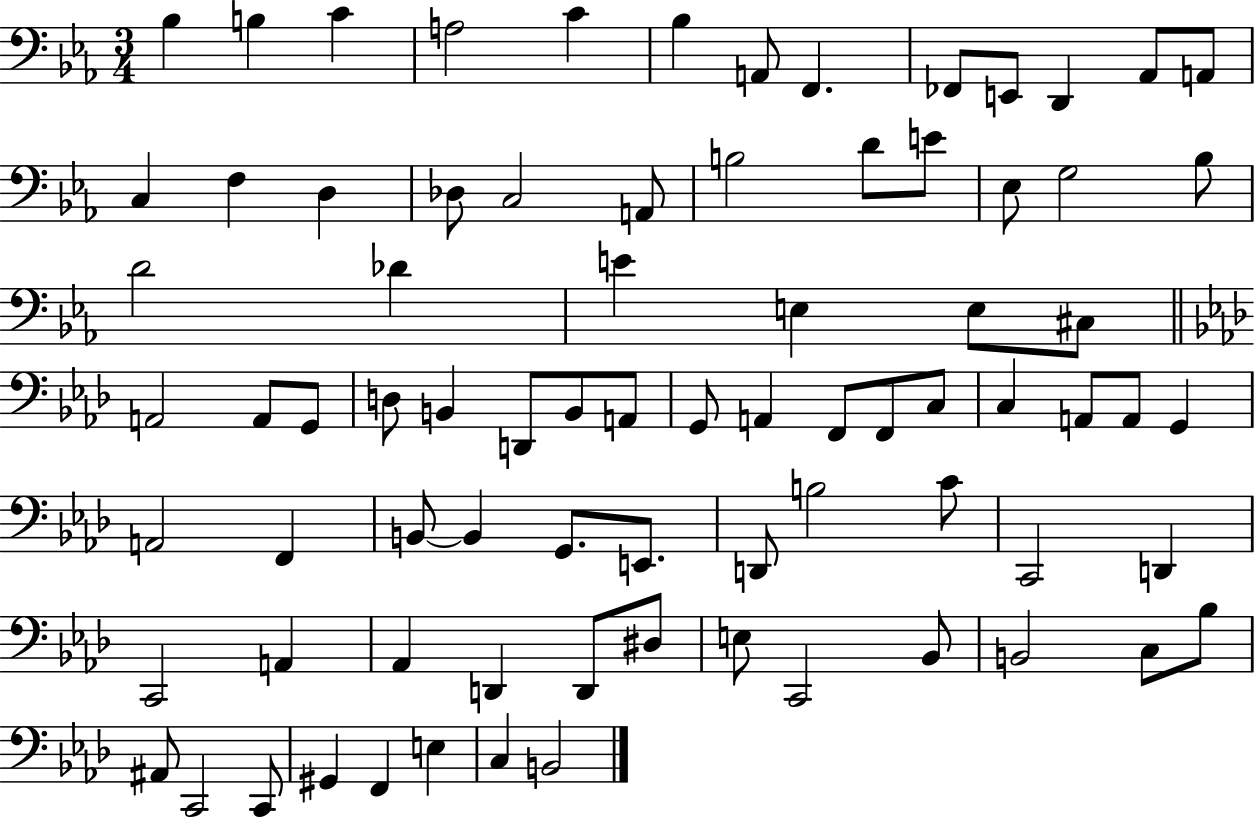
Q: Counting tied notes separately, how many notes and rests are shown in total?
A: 79